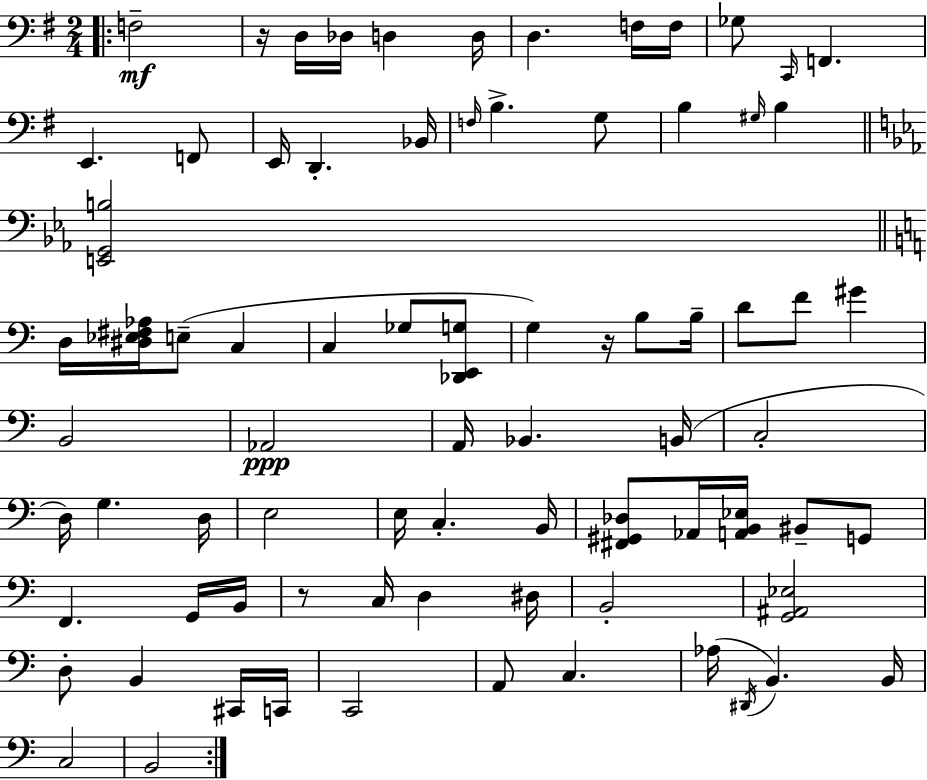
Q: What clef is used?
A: bass